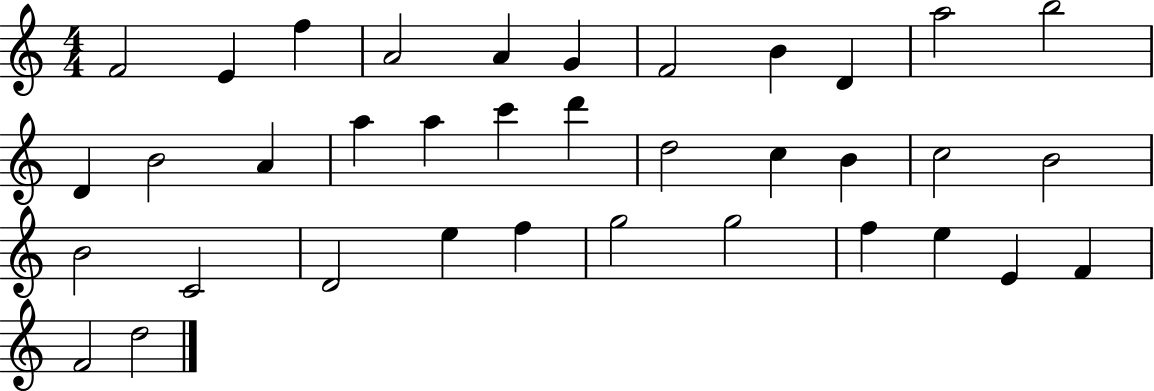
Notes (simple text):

F4/h E4/q F5/q A4/h A4/q G4/q F4/h B4/q D4/q A5/h B5/h D4/q B4/h A4/q A5/q A5/q C6/q D6/q D5/h C5/q B4/q C5/h B4/h B4/h C4/h D4/h E5/q F5/q G5/h G5/h F5/q E5/q E4/q F4/q F4/h D5/h